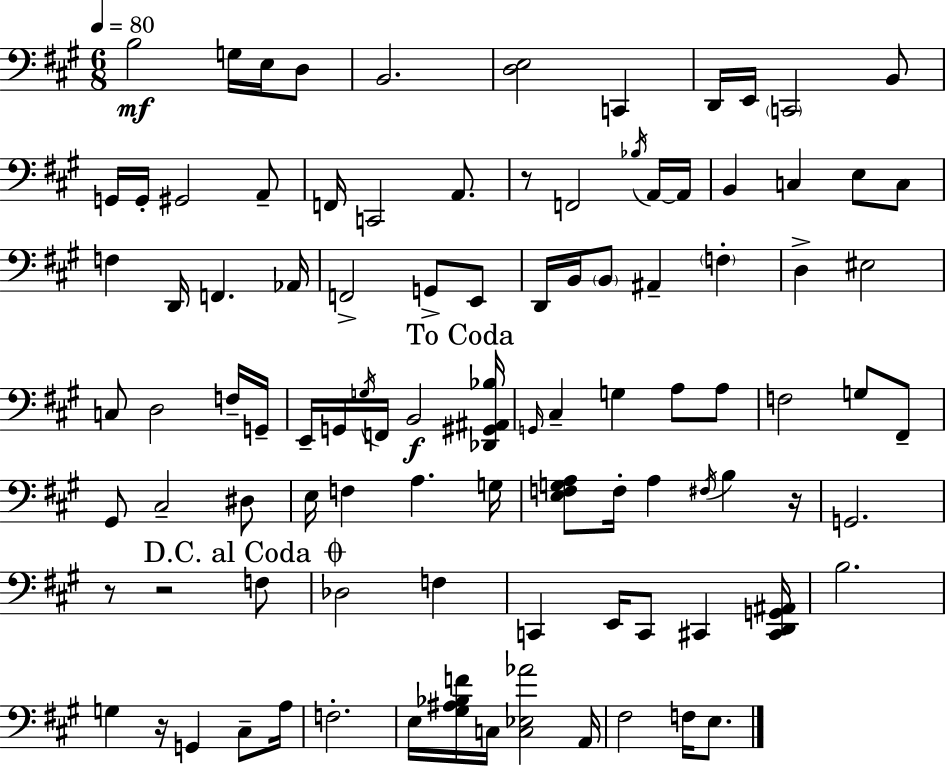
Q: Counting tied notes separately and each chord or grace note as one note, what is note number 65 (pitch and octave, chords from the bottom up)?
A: G3